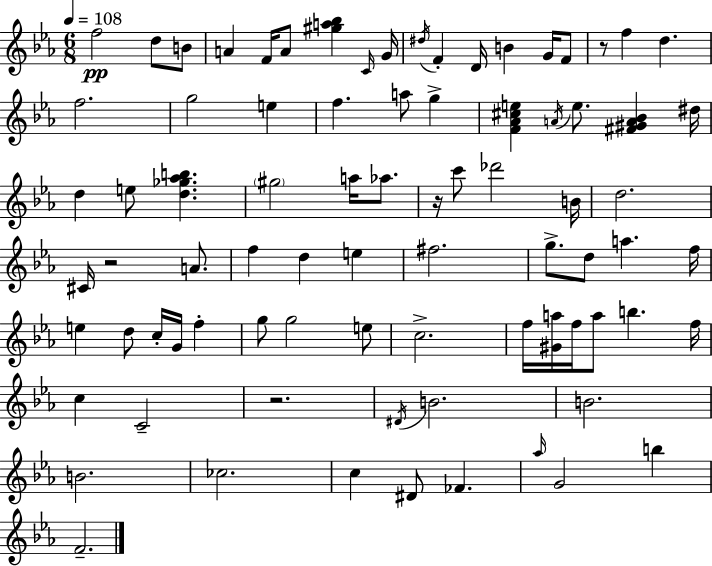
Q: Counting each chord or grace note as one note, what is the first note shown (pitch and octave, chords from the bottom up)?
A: F5